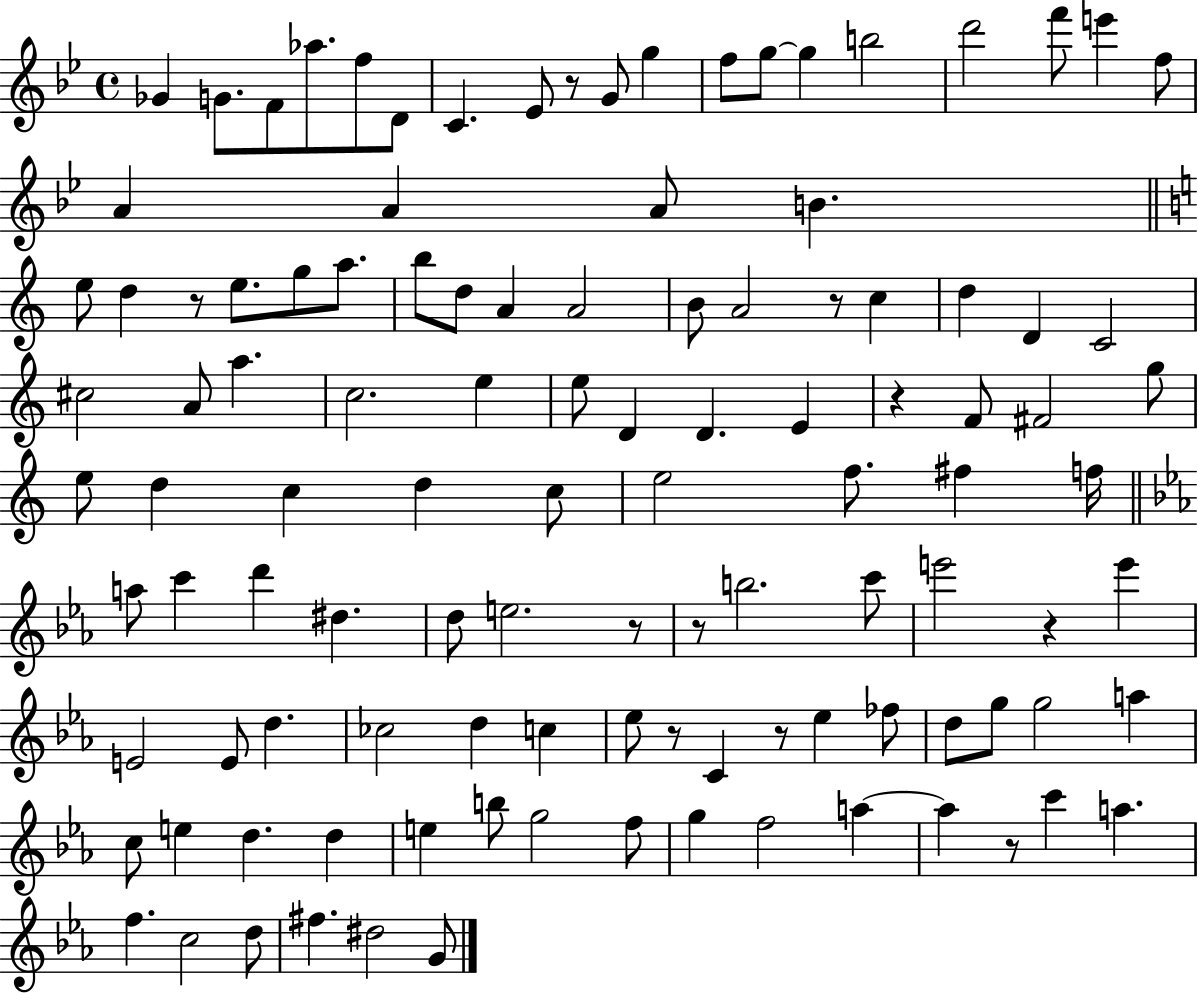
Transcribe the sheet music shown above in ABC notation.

X:1
T:
M:C
L:1/8
K:Bb
_G2 =G3/2 F _a3/2 f D | C3 E z G g2 | f g- g2 =b4 | d'4 f' =e'2 f |
A2 A2 A =B3 ||
K:C
e d2 z e3/2 g a3/2 | b d A2 A4 | B A4 z c2 | d2 D2 C4 |
^c4 A a3 | c6 e2 | e D2 D3 E2 | z2 F ^F4 g |
e d2 c2 d2 c | e4 f3/2 ^f2 =f/2 ||
K:Eb
=a c'2 d'2 ^d3 | d =e6 z | z =b6 c' | =e'4 z2 =e'2 |
=E4 =E d3 | _c4 d2 =c2 | e z C2 z e2 _f | d g g4 =a2 |
c =e2 d3 d2 | =e2 =b g4 f | g2 f4 =a2- | =a2 z c'2 =a3 |
f3 c4 d | ^f3 ^d4 G |]